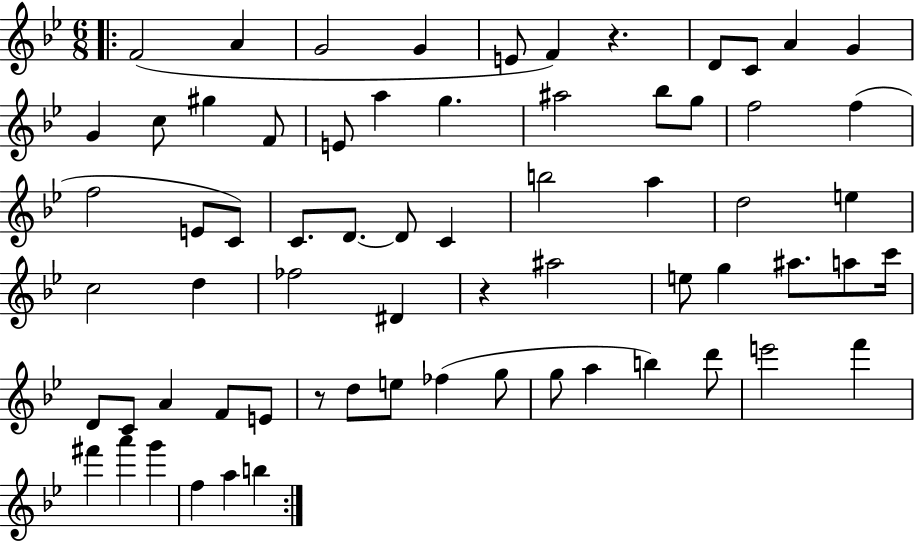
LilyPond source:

{
  \clef treble
  \numericTimeSignature
  \time 6/8
  \key bes \major
  \repeat volta 2 { \bar ".|:" f'2( a'4 | g'2 g'4 | e'8 f'4) r4. | d'8 c'8 a'4 g'4 | \break g'4 c''8 gis''4 f'8 | e'8 a''4 g''4. | ais''2 bes''8 g''8 | f''2 f''4( | \break f''2 e'8 c'8) | c'8. d'8.~ d'8 c'4 | b''2 a''4 | d''2 e''4 | \break c''2 d''4 | fes''2 dis'4 | r4 ais''2 | e''8 g''4 ais''8. a''8 c'''16 | \break d'8 c'8 a'4 f'8 e'8 | r8 d''8 e''8 fes''4( g''8 | g''8 a''4 b''4) d'''8 | e'''2 f'''4 | \break fis'''4 a'''4 g'''4 | f''4 a''4 b''4 | }
}